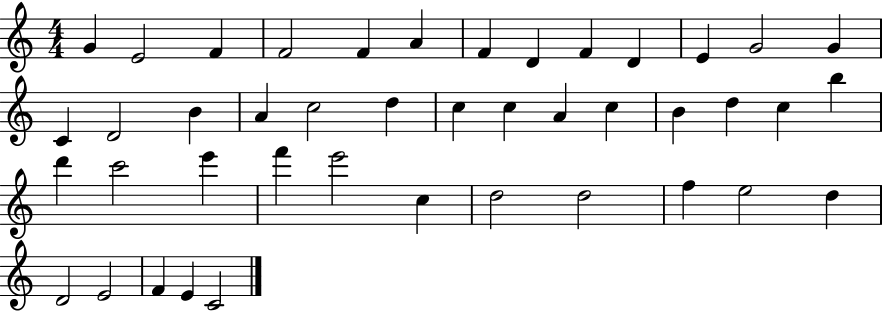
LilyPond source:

{
  \clef treble
  \numericTimeSignature
  \time 4/4
  \key c \major
  g'4 e'2 f'4 | f'2 f'4 a'4 | f'4 d'4 f'4 d'4 | e'4 g'2 g'4 | \break c'4 d'2 b'4 | a'4 c''2 d''4 | c''4 c''4 a'4 c''4 | b'4 d''4 c''4 b''4 | \break d'''4 c'''2 e'''4 | f'''4 e'''2 c''4 | d''2 d''2 | f''4 e''2 d''4 | \break d'2 e'2 | f'4 e'4 c'2 | \bar "|."
}